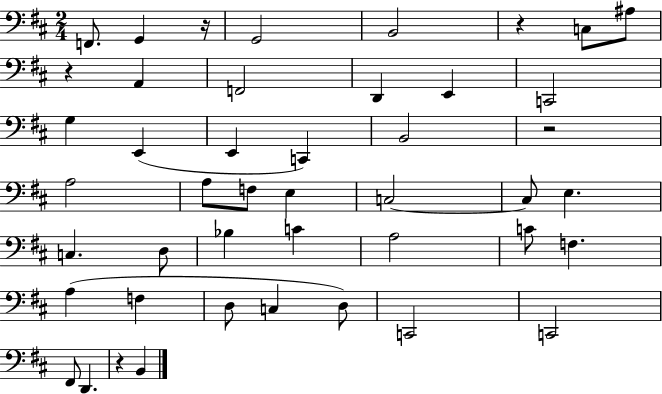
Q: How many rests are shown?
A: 5